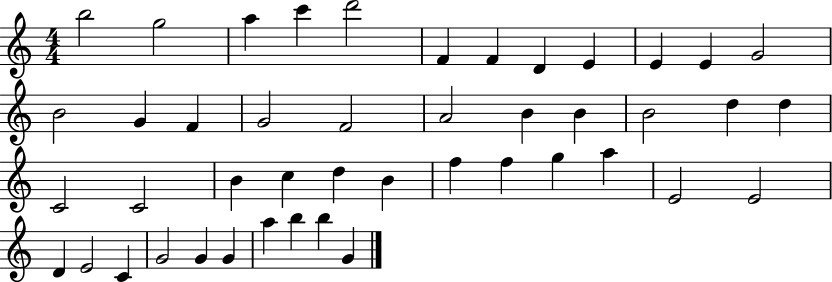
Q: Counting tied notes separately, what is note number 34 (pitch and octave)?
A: E4